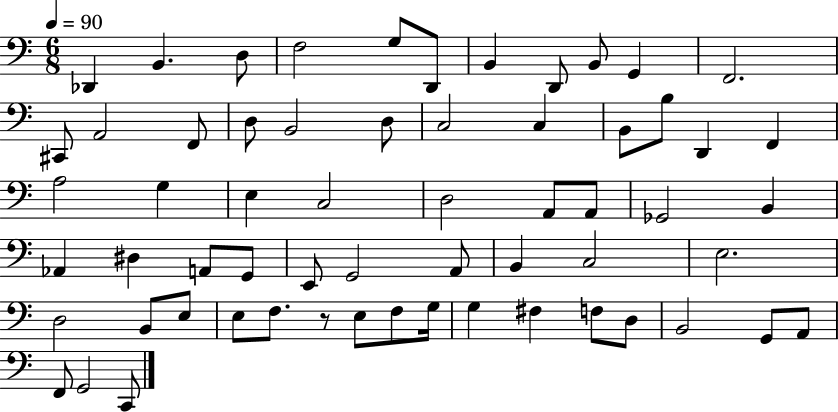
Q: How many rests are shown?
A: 1